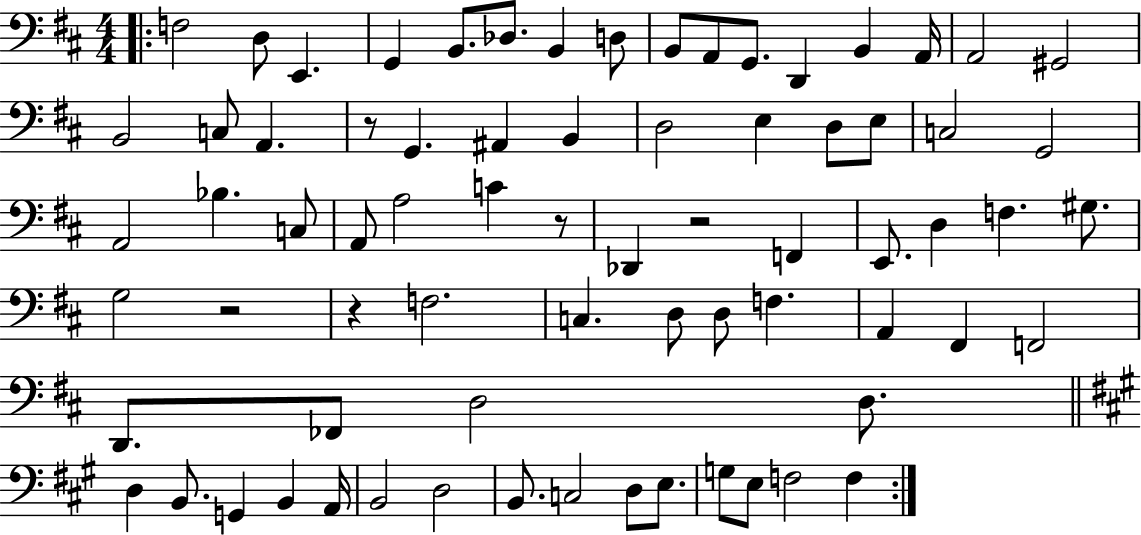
X:1
T:
M:4/4
L:1/8
K:D clef=bass
|: =F,4 D, E,,3 | G,,2 B,,3/2 _D,3/2 B,,2 =D, | B,, A,, G,,3/2 D,,2 B,,2 A,,/2 | A,,4 ^G,,4 |
B,,4 =C, A,,3 | z G,,3 ^A,,2 B,,2 | D,4 E,2 D, E, | =C,4 G,,4 |
A,,4 _B,3 =C, | A,, A,4 =C2 z | _D,,2 z4 =F,,2 | E,,3/2 D,2 =F,3 ^G,3/2 |
G,4 z4 | z2 =F,6 | =C,3 D, D, =F,3 | A,,2 F,,2 =F,,4 |
D,,3/2 _F,, D,4 D,3/2 ||
K:A clef=bass
D,2 B,,3/2 =G,,2 B,,2 A,,/2 | B,,4 D,4 | B,,3/2 =C,4 D, E,3/2 | =G, E, =F,4 =F,2 :|